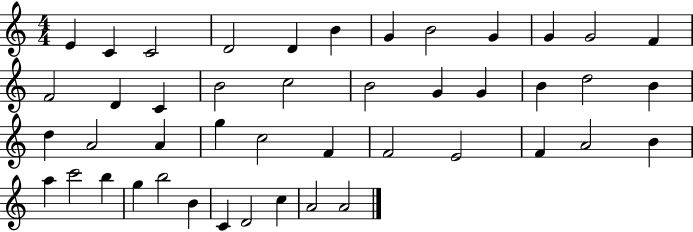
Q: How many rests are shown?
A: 0